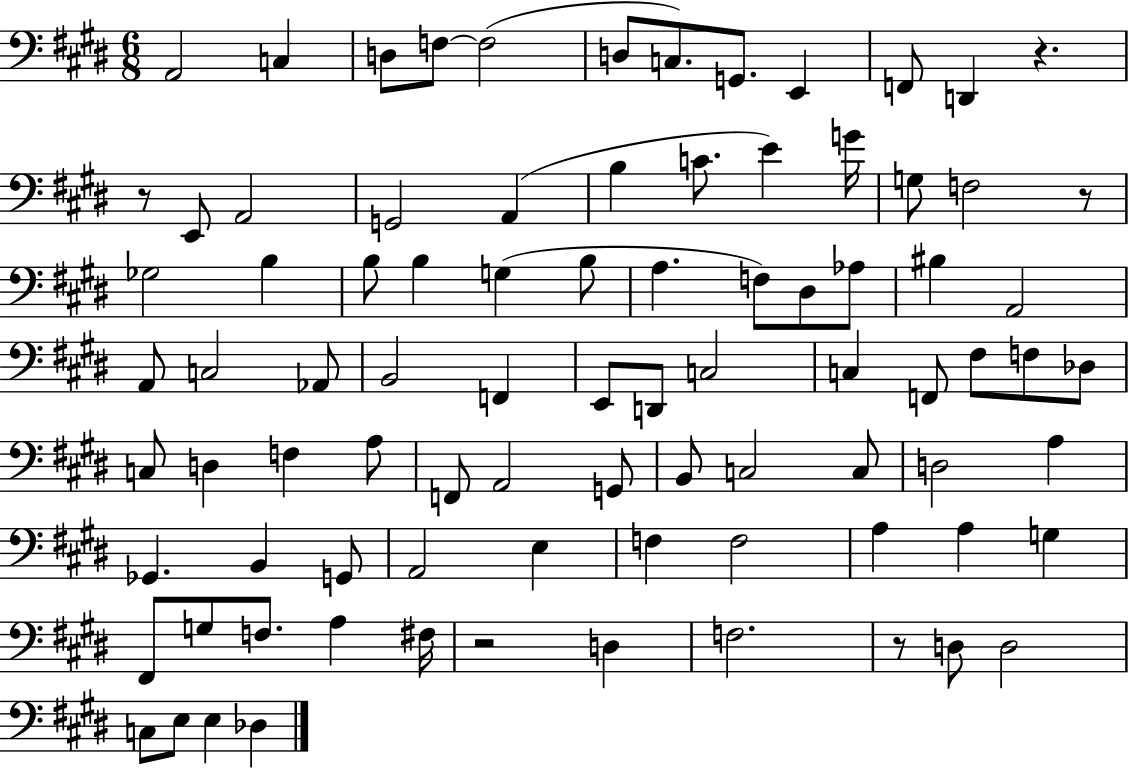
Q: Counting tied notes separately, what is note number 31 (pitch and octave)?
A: Ab3